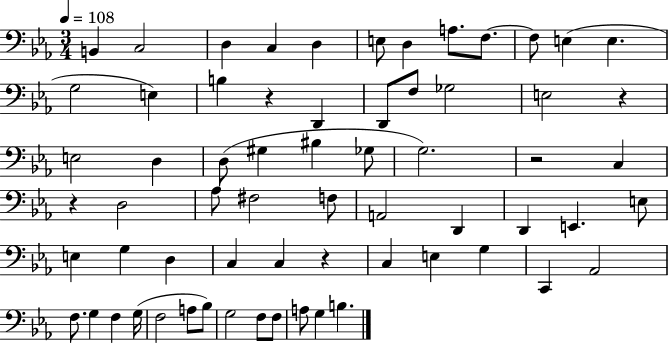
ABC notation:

X:1
T:
M:3/4
L:1/8
Q:1/4=108
K:Eb clef=bass
=B,,2 C,4 | D,2 C,2 D,2 | =E, D,2 =A,3/2 F,3/2- | F, (=E,2 =E,3 |
G,4 =E,2) | =B,2 z2 D,,2 | D,, F, _G,4 | =E,4 z2 |
=E,4 D,2 | (D, ^G,2 ^B,2 _G, | G,6) | z4 C,2 |
z2 D,4 | A, ^F,4 =F, | =A,,4 D,,2 | D,,2 =E,,3 =E, |
=E,2 G,2 D,2 | C,2 C,2 z2 | C,2 =E,2 G,2 | C,,2 A,,4 |
F,3/2 G,2 F,2 (G,/2 | F,4 =A, B,) | G,4 F, F, | =A, G,2 =B,3 |]